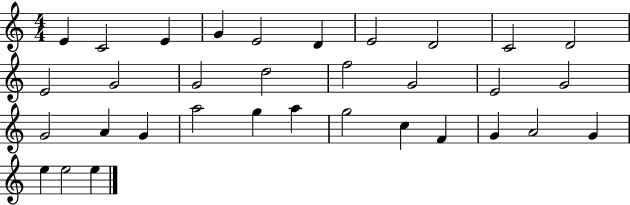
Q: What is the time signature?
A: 4/4